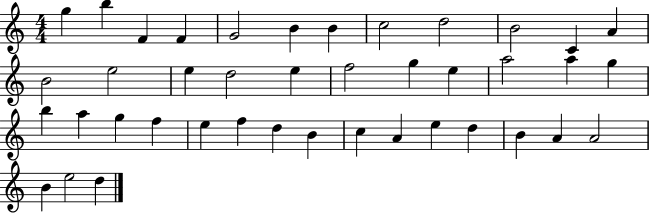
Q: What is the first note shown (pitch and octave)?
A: G5